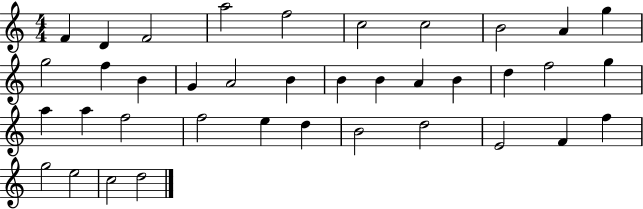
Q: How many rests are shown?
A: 0